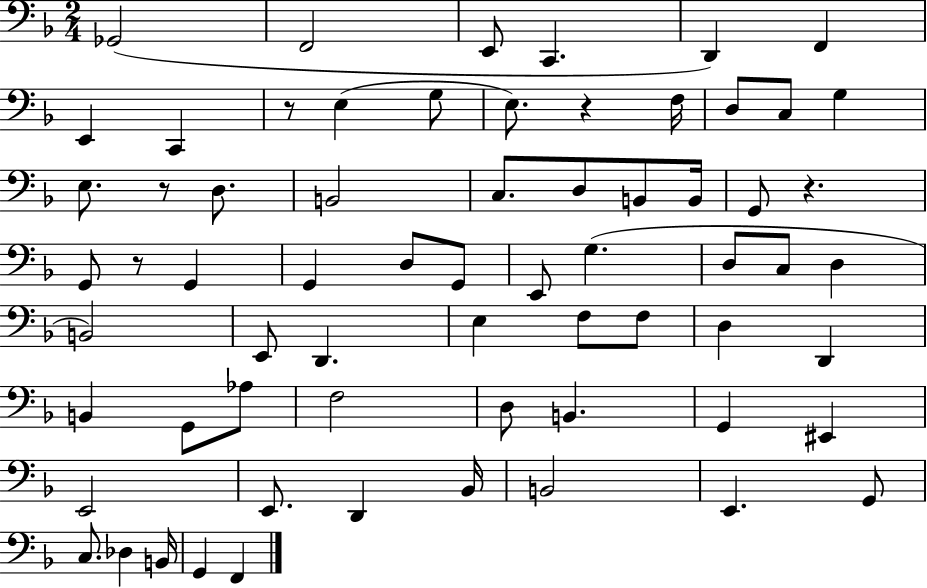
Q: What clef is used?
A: bass